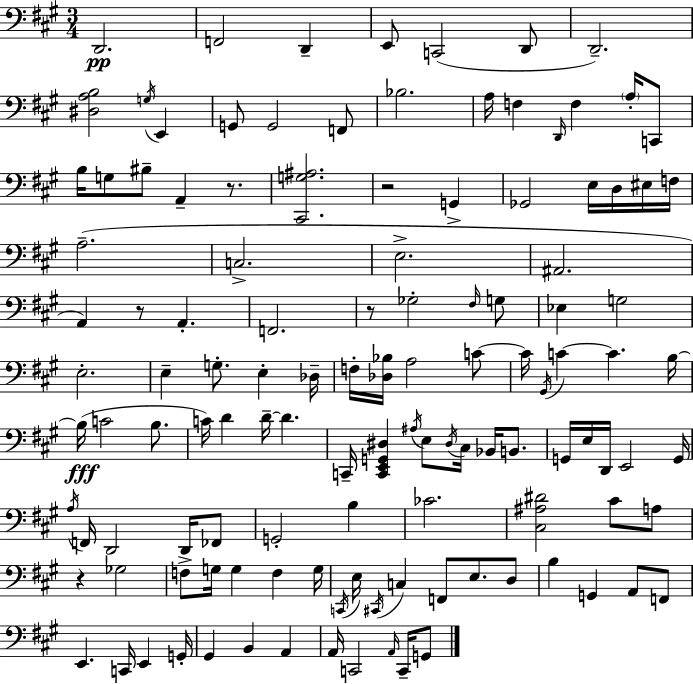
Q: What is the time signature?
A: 3/4